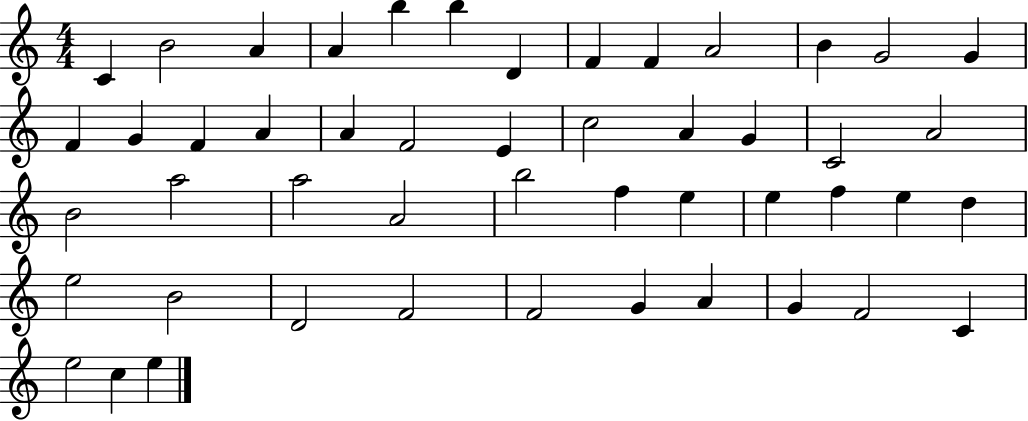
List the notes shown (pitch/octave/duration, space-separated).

C4/q B4/h A4/q A4/q B5/q B5/q D4/q F4/q F4/q A4/h B4/q G4/h G4/q F4/q G4/q F4/q A4/q A4/q F4/h E4/q C5/h A4/q G4/q C4/h A4/h B4/h A5/h A5/h A4/h B5/h F5/q E5/q E5/q F5/q E5/q D5/q E5/h B4/h D4/h F4/h F4/h G4/q A4/q G4/q F4/h C4/q E5/h C5/q E5/q